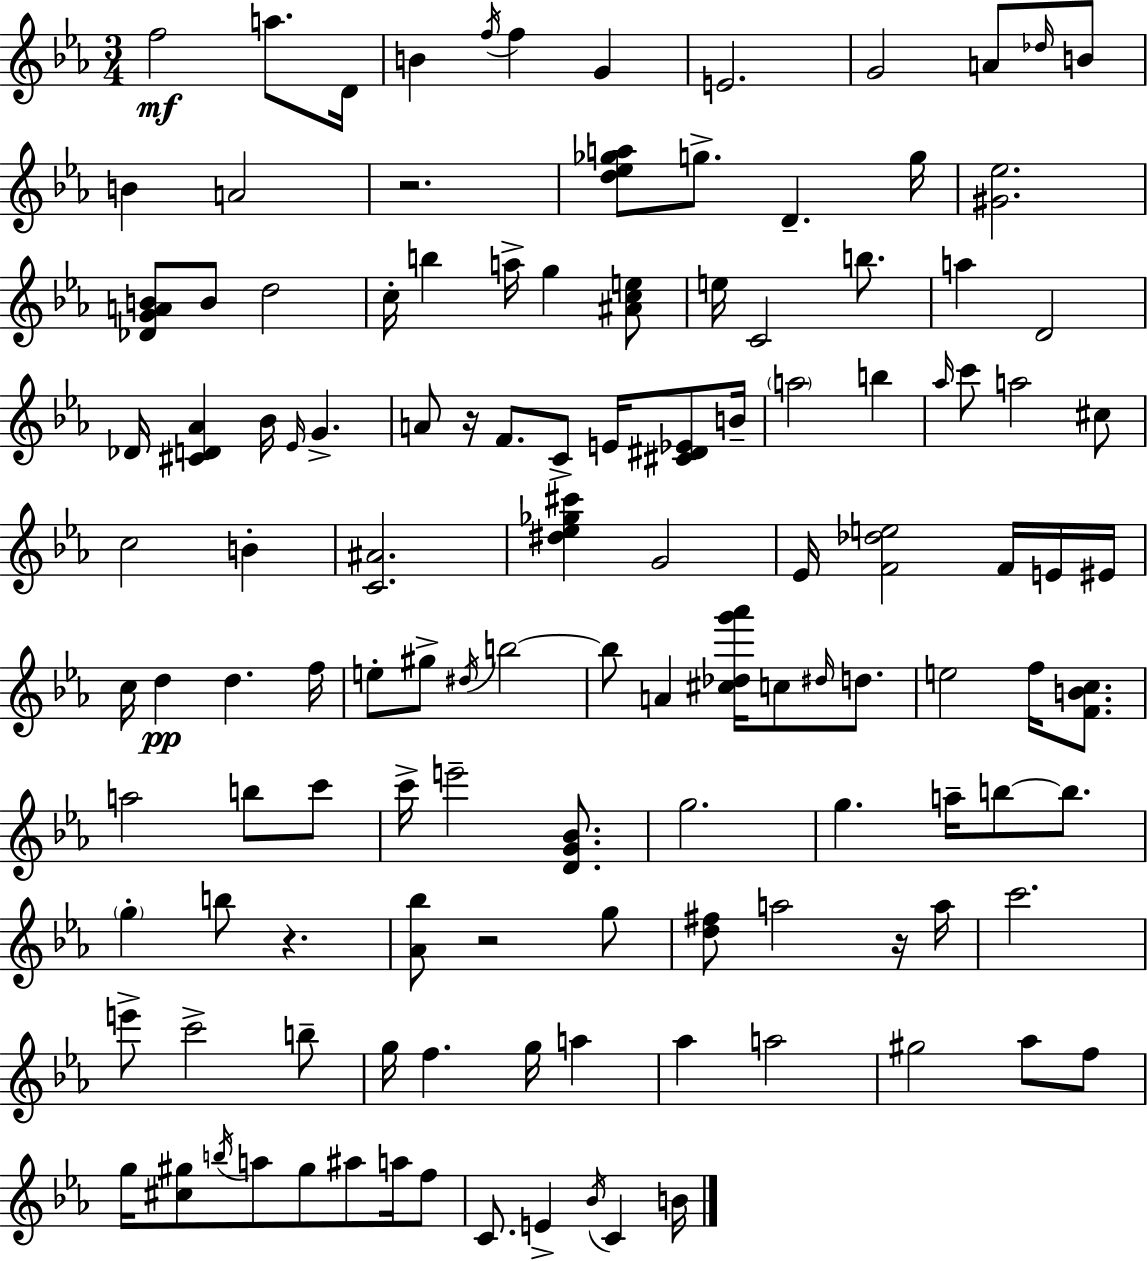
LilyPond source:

{
  \clef treble
  \numericTimeSignature
  \time 3/4
  \key c \minor
  f''2\mf a''8. d'16 | b'4 \acciaccatura { f''16 } f''4 g'4 | e'2. | g'2 a'8 \grace { des''16 } b'8 | \break b'4 a'2 | r2. | <d'' ees'' ges'' a''>8 g''8.-> d'4.-- g''16 | <gis' ees''>2. | \break <des' g' a' b'>8 b'8 d''2 | c''16-. b''4 a''16-> g''4 <ais' c'' e''>8 | e''16 c'2 b''8. | a''4 d'2 | \break des'16 <cis' d' aes'>4 bes'16 \grace { ees'16 } g'4.-> | a'8 r16 f'8. c'8-> e'16 <cis' dis' ees'>8 b'16-- | \parenthesize a''2 b''4 | \grace { aes''16 } c'''8 a''2 cis''8 | \break c''2 b'4-. | <c' ais'>2. | <dis'' ees'' ges'' cis'''>4 g'2 | ees'16 <f' des'' e''>2 f'16 e'16 eis'16 | \break c''16 d''4\pp d''4. f''16 | e''8-. gis''8-> \acciaccatura { dis''16 } b''2~ | b''8 a'4 <cis'' des'' g''' aes'''>16 c''8 \grace { dis''16 } d''8. | e''2 f''16 <f' b' c''>8. | \break a''2 b''8 c'''8 | c'''16-> e'''2-- <d' g' bes'>8. | g''2. | g''4. a''16-- b''8~ b''8. | \break \parenthesize g''4-. b''8 r4. | <aes' bes''>8 r2 g''8 | <d'' fis''>8 a''2 r16 a''16 | c'''2. | \break e'''8-> c'''2-> b''8-- | g''16 f''4. g''16 a''4 | aes''4 a''2 | gis''2 aes''8 f''8 | \break g''16 <cis'' gis''>8 \acciaccatura { b''16 } a''8 gis''8 ais''8 a''16 f''8 | c'8. e'4-> \acciaccatura { bes'16 } c'4 b'16 | \bar "|."
}